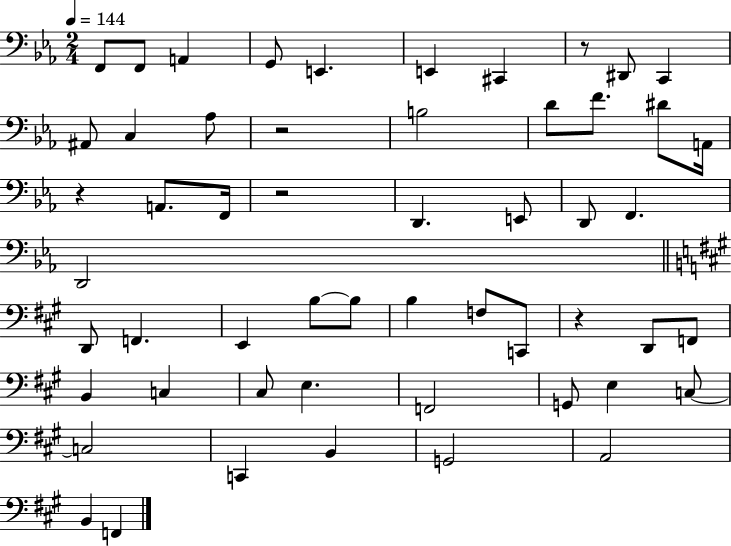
F2/e F2/e A2/q G2/e E2/q. E2/q C#2/q R/e D#2/e C2/q A#2/e C3/q Ab3/e R/h B3/h D4/e F4/e. D#4/e A2/s R/q A2/e. F2/s R/h D2/q. E2/e D2/e F2/q. D2/h D2/e F2/q. E2/q B3/e B3/e B3/q F3/e C2/e R/q D2/e F2/e B2/q C3/q C#3/e E3/q. F2/h G2/e E3/q C3/e C3/h C2/q B2/q G2/h A2/h B2/q F2/q